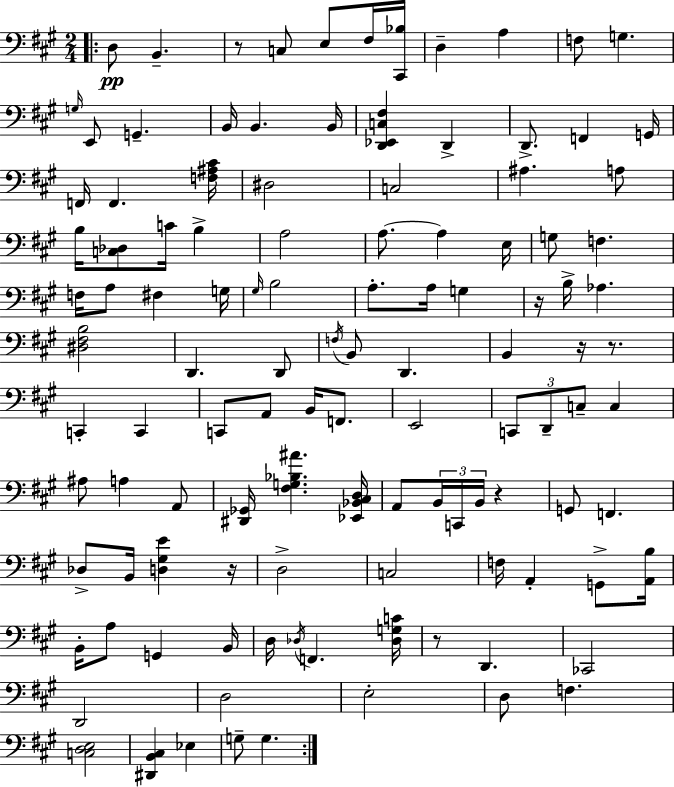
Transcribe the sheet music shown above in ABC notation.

X:1
T:
M:2/4
L:1/8
K:A clef=bass
|: !pp!D, !tenuto!B,,3 | z =C, E, F,/2 [^C,,_B,]/2 | !tenuto!D,2 A,2 | =F, =G,3 |
{=G,/2} E,, !tenuto!=G,,3 | B,,/2 B,,3 B,,/2 | [D,,_E,,=C,F,]2 !accent!D,,2 | !accent!D,,3/2 =F,,2 =G,,/2 |
=F,,/2 =F,,3 [=F,^A,C]/2 | ^D,4 | =C,4 | ^A,3 =A, |
B,/2 [=C,_D,] =C/2 !accent!B,2 | A,4 | A,3/2- A,2 E,/2 | =G, =F,3 |
=F,/2 A, ^F,2 =G,/2 | {G,/2} B,4 | .A,3/2 A,/2 =G,2 | z/2 !accent!B,/2 _A,3 |
[^D,F,B,]4 | D,,3 D,, | {/=F,/2} B,, D,,3 | B,,2 z/2 z3/2 |
.=C,,2 =C,,2 | =C,, A,, B,,/2 =F,,3/2 | E,,4 | (3=C,, !tenuto!D,, !tenuto!=C, =C,2 |
^A, =A,2 =A,, | [^D,,_G,,]/2 [F,=G,_B,^A]3 [_E,,_B,,C,=D,]/2 | A,, (3B,,/2 =C,,/2 B,,/2 z2 | =G,, =F,,3 |
!accent!_D, B,,/2 [=D,G,E]2 z/2 | !accent!D,4 | =C,4 | =F,/2 .A,,2 !accent!=G,, [A,,B,]/2 |
.B,,/2 A, =G,,2 B,,/2 | D,/2 {/_D,/2} =F,,3 [_D,=G,=C]/2 | z D,,3 | _C,,4 |
D,,4 | D,4 | .E,4 | D, =F,3 |
[=C,D,E,]4 | [^D,,B,,C,]2 _E,2 | !tenuto!=G, =G,3 :|